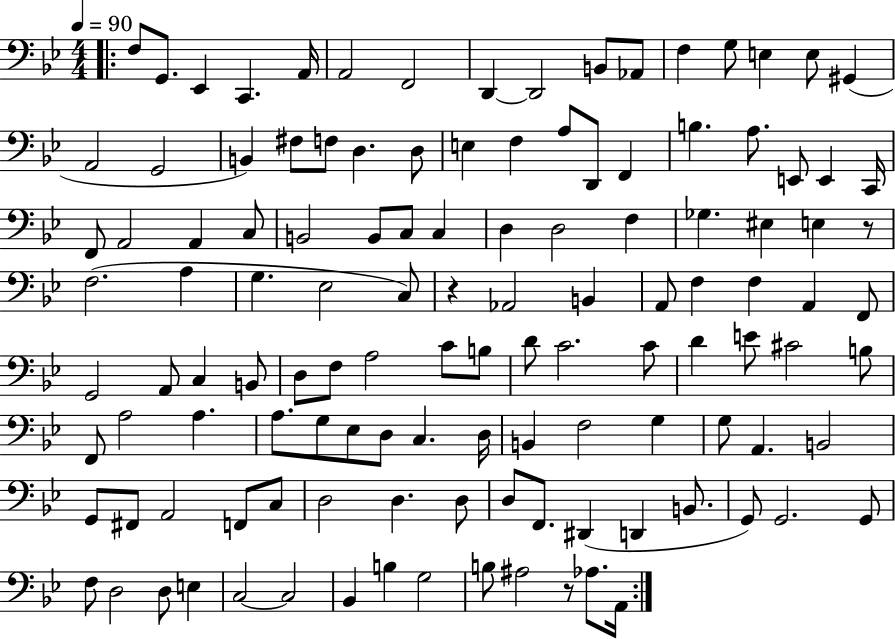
X:1
T:
M:4/4
L:1/8
Q:1/4=90
K:Bb clef=bass
|: F, G,,3/2 E,,2 C,,3 A,,/2 | A,,4 F,,4 | D,,2- D,,4 =B,, _A,, | F,2 G, =E,2 =E, (^G,,2 |
A,,4 G,,4 | =B,,2) ^F, =F, D,3 D, | =E,2 F,2 A, D,, F,,2 | =B,3 A,3/2 =E,, =E,,2 C,,/2 |
F,, A,,4 A,,2 C, | =B,,4 =B,, C, C,2 | D,2 D,4 F,2 | _G,3 ^E,2 =E,2 z |
(F,6 A,2 | G,3 E,4 C,) | z2 _A,,4 =B,,2 | A,, F,2 F,2 A,,2 F,, |
G,,4 A,, C,2 =B,, | D, F, A,4 C =B, | D C6 C | D2 =E ^C4 =B, |
F,, A,4 A,3 | A,3/2 G, E, D, C,3 D,/2 | =B,,2 F,4 G,2 | G, A,,3 =B,,4 |
G,, ^F,, A,,4 =F,, C, | D,4 D,3 D, | D, F,,3/2 (^D,,2 =D,,2 =B,,3/2 | G,,) G,,6 G,, |
F, D,4 D, =E,2 | C,4- C,4 | B,,2 =B,2 G,4 | =B, ^A,4 z _A,3/2 =A,,/2 :|